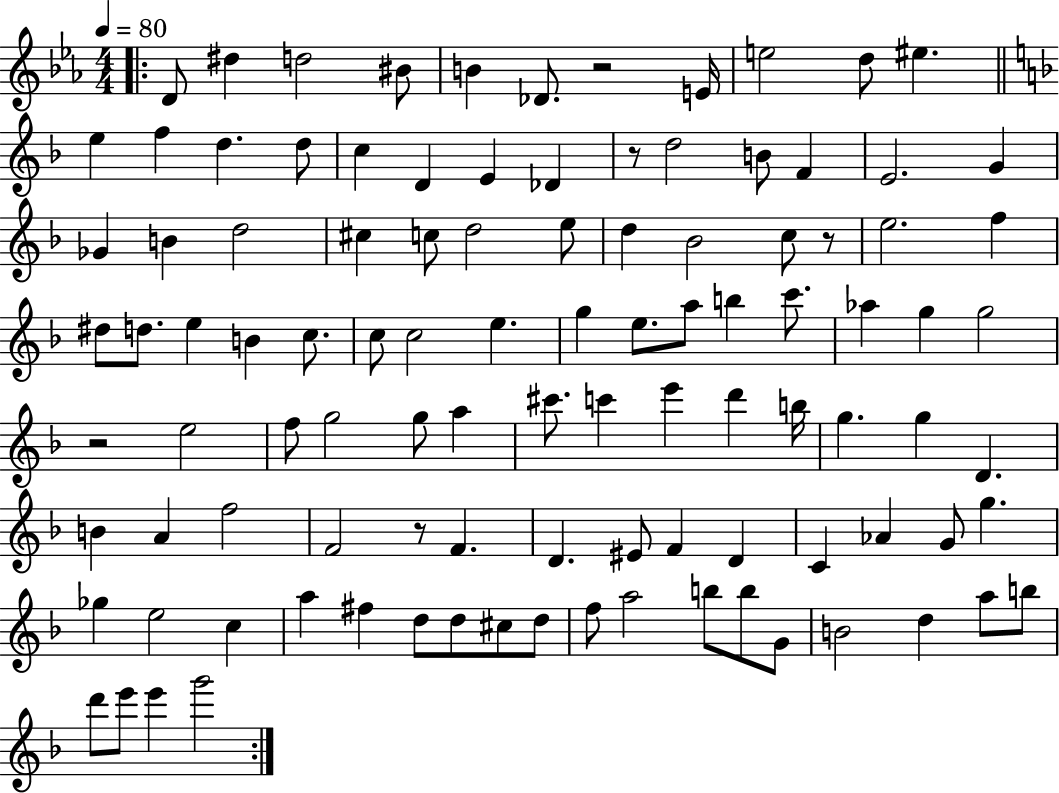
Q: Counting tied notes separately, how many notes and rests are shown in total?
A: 104